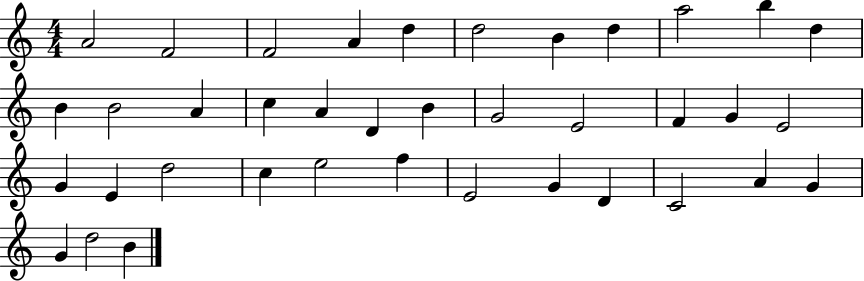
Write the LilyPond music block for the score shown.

{
  \clef treble
  \numericTimeSignature
  \time 4/4
  \key c \major
  a'2 f'2 | f'2 a'4 d''4 | d''2 b'4 d''4 | a''2 b''4 d''4 | \break b'4 b'2 a'4 | c''4 a'4 d'4 b'4 | g'2 e'2 | f'4 g'4 e'2 | \break g'4 e'4 d''2 | c''4 e''2 f''4 | e'2 g'4 d'4 | c'2 a'4 g'4 | \break g'4 d''2 b'4 | \bar "|."
}